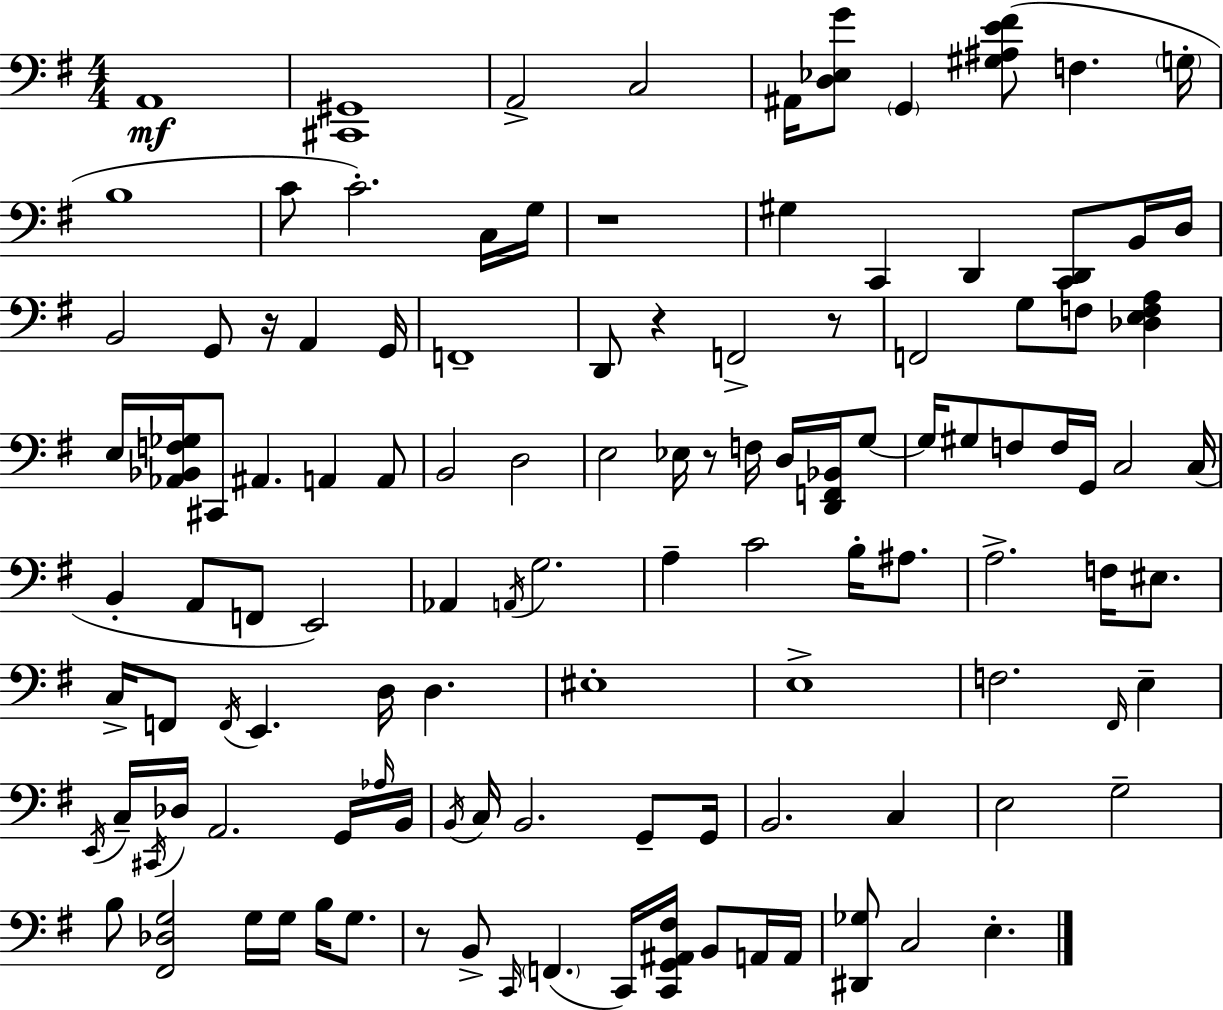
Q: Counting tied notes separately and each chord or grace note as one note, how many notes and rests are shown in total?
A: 118